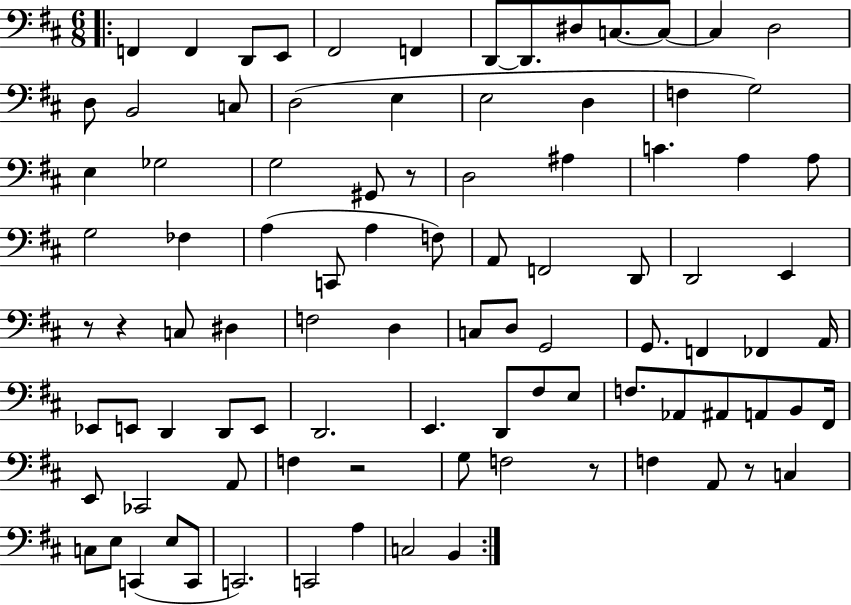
{
  \clef bass
  \numericTimeSignature
  \time 6/8
  \key d \major
  \repeat volta 2 { \bar ".|:" f,4 f,4 d,8 e,8 | fis,2 f,4 | d,8~ d,8. dis8 c8.~ c8~ | c4 d2 | \break d8 b,2 c8 | d2( e4 | e2 d4 | f4 g2) | \break e4 ges2 | g2 gis,8 r8 | d2 ais4 | c'4. a4 a8 | \break g2 fes4 | a4( c,8 a4 f8) | a,8 f,2 d,8 | d,2 e,4 | \break r8 r4 c8 dis4 | f2 d4 | c8 d8 g,2 | g,8. f,4 fes,4 a,16 | \break ees,8 e,8 d,4 d,8 e,8 | d,2. | e,4. d,8 fis8 e8 | f8. aes,8 ais,8 a,8 b,8 fis,16 | \break e,8 ces,2 a,8 | f4 r2 | g8 f2 r8 | f4 a,8 r8 c4 | \break c8 e8 c,4( e8 c,8 | c,2.) | c,2 a4 | c2 b,4 | \break }
}